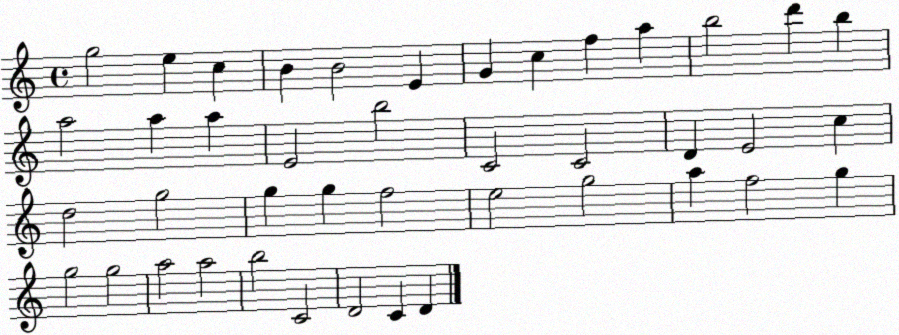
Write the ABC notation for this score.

X:1
T:
M:C
L:1/8
K:C
g4 e2 c2 | B2 B4 E2 | G2 c2 f2 a2 | b4 d'2 b2 |
a4 a2 a2 | E4 b4 | C4 C4 | D2 E4 c2 |
d4 g4 | g2 g2 f4 | e4 g4 | a2 f4 g2 |
g4 g4 | a4 a4 | b4 C4 | D4 C2 D2 |]